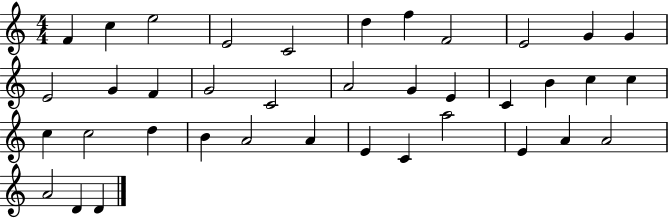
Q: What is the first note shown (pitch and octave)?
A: F4